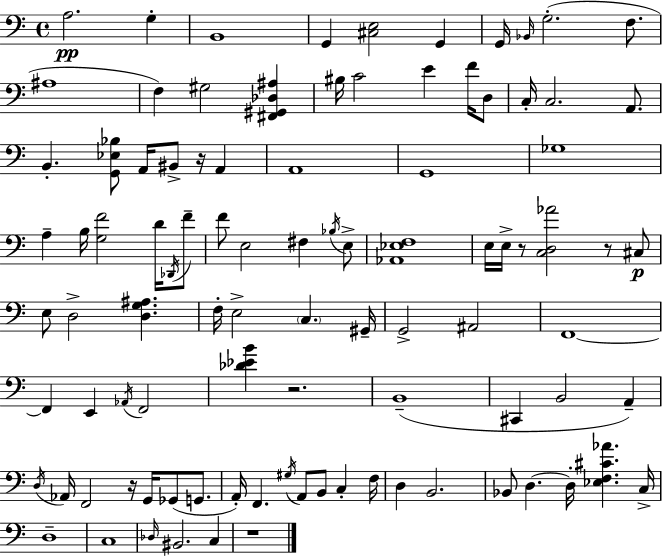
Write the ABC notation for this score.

X:1
T:
M:C
L:1/8
K:C clef=bass
!pp!A,6 .G,2 | B,,8 | G,,2 [^C,E,]4 G,,2 | G,,/2 {_B,,/2} (.G,6 F,3/2 |
^A,8 | F,2) ^G,4 [^F,,^G,,_D,^A,]2 | ^B,/2 C4 E2 F/2 D, | .C,/2 C,6 A,,3/2 |
.B,,3 [G,,_E,_B,] A,,/2 !accent!^B,, z/2 A,,2 | A,,8 | G,,8 | _G,8 |
!tenuto!A,2 B,/2 [G,F]4 D/2 {/_D,,/2} !tenuto!F | F E,4 ^F,2 {/_B,/2} !accent!E, | [_A,,_E,F,]8 | E,/2 !accent!E,/2 z [C,D,_A]4 z !p!^C, |
E, !accent!D,4 [D,G,^A,]3 | .F,/2 !accent!E,4 C,3 !tenuto!^G,,/2 | !accent!G,,4 ^A,,4 | F,,8- |
F,,2 E,,2 {/_A,,/2} F,,4 | [_D_EB]2 z6 | (!tenuto!B,,8 | ^C,,2 B,,4 !tenuto!A,,2) |
{/D,/2} _A,,/2 F,,4 z/2 G,,/2 (_G,, =G,,3/2 | .A,,/2) F,,3 {/^G,/2} A,, B,, .C,2 F,/2 | D,2 B,,6 | _B,, D,3- .D,/2 [_E,F,^C_A]3 !accent!=C,/2 |
!tenuto!D,8 | C,8 | {_D,/2} ^B,,6 C,2 | z8 |]